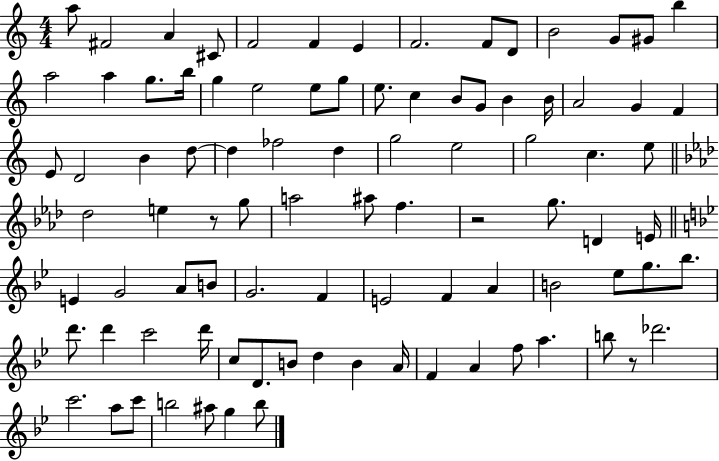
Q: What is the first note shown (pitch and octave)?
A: A5